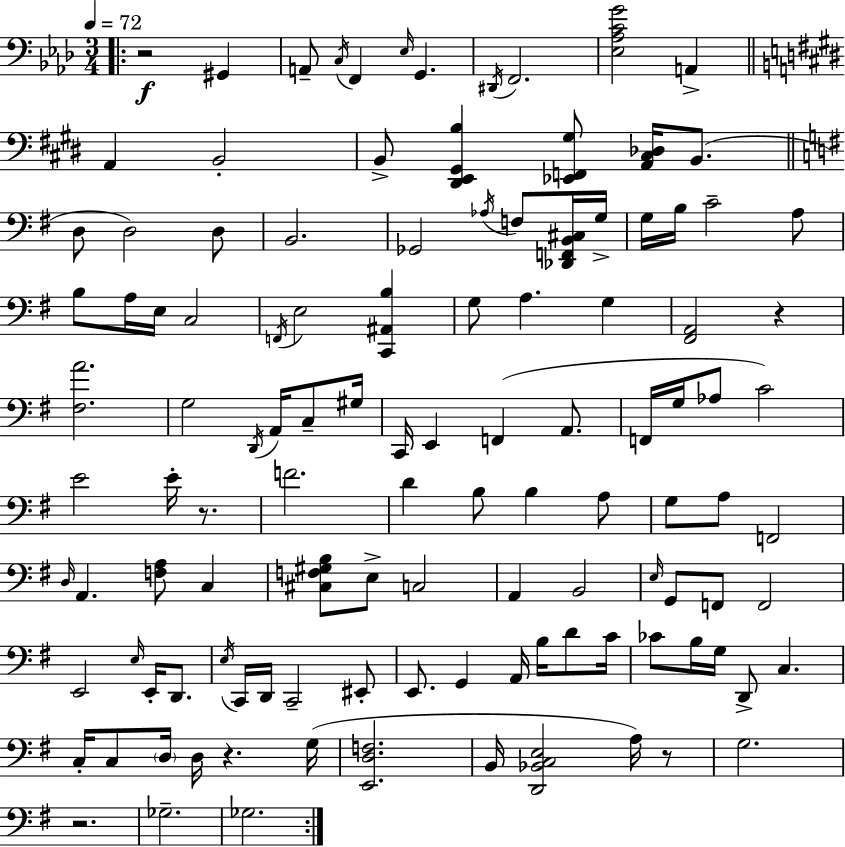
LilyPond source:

{
  \clef bass
  \numericTimeSignature
  \time 3/4
  \key aes \major
  \tempo 4 = 72
  \repeat volta 2 { \bar ".|:" r2\f gis,4 | a,8-- \acciaccatura { c16 } f,4 \grace { ees16 } g,4. | \acciaccatura { dis,16 } f,2. | <ees aes c' g'>2 a,4-> | \break \bar "||" \break \key e \major a,4 b,2-. | b,8-> <dis, e, gis, b>4 <ees, f, gis>8 <a, cis des>16 b,8.( | \bar "||" \break \key g \major d8 d2) d8 | b,2. | ges,2 \acciaccatura { aes16 } f8 <des, f, b, cis>16 g16-> | g16 b16 c'2-- a8 | \break b8 a16 e16 c2 | \acciaccatura { f,16 } e2 <c, ais, b>4 | g8 a4. g4 | <fis, a,>2 r4 | \break <fis a'>2. | g2 \acciaccatura { d,16 } a,16 c8-- gis16 | c,16 e,4 f,4( a,8. | f,16 g16 aes8 c'2) | \break e'2 e'16-. r8. | f'2. | d'4 b8 b4 a8 | g8 a8 f,2 | \break \grace { d16 } a,4. <f a>8 c4 | <cis f gis b>8 e8-> c2 | a,4 b,2 | \grace { e16 } g,8 f,8 f,2 | \break e,2 \grace { e16 } e,16-. d,8. | \acciaccatura { e16 } c,16 d,16 c,2-- eis,8-. | e,8. g,4 a,16 b16 d'8 c'16 | ces'8 b16 g16 d,8-> c4. | \break c16-. c8 \parenthesize d16 d16 r4. g16( | <e, d f>2. | b,16 <d, bes, c e>2 a16) r8 | g2. | \break r2. | ges2.-- | ges2. | }
}